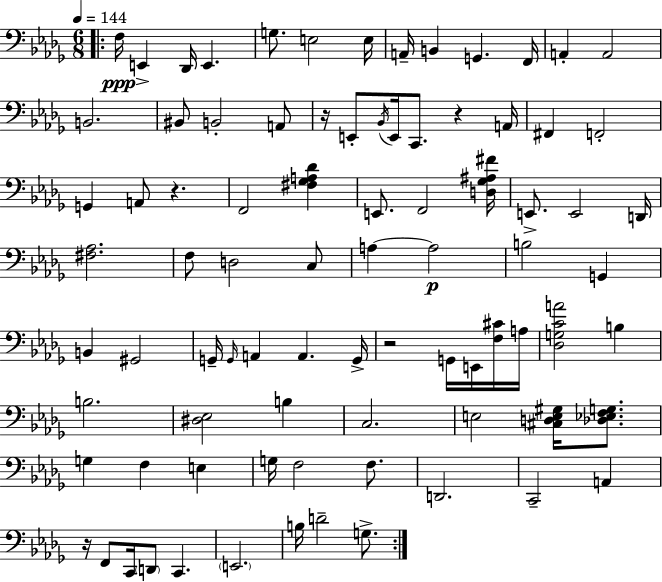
F3/s E2/q Db2/s E2/q. G3/e. E3/h E3/s A2/s B2/q G2/q. F2/s A2/q A2/h B2/h. B#2/e B2/h A2/e R/s E2/e {Bb2/s} E2/s C2/e. R/q A2/s F#2/q F2/h G2/q A2/e R/q. F2/h [F#3,Gb3,A3,Db4]/q E2/e. F2/h [D3,Gb3,A#3,F#4]/s E2/e. E2/h D2/s [F#3,Ab3]/h. F3/e D3/h C3/e A3/q A3/h B3/h G2/q B2/q G#2/h G2/s {G2/s} A2/q A2/q. G2/s R/h G2/s E2/s [F3,C#4]/s A3/s [Db3,G3,C4,A4]/h B3/q B3/h. [D#3,Eb3]/h B3/q C3/h. E3/h [C#3,D3,E3,G#3]/s [Db3,Eb3,F3,G3]/e. G3/q F3/q E3/q G3/s F3/h F3/e. D2/h. C2/h A2/q R/s F2/e C2/s D2/e C2/q. E2/h. B3/s D4/h G3/e.